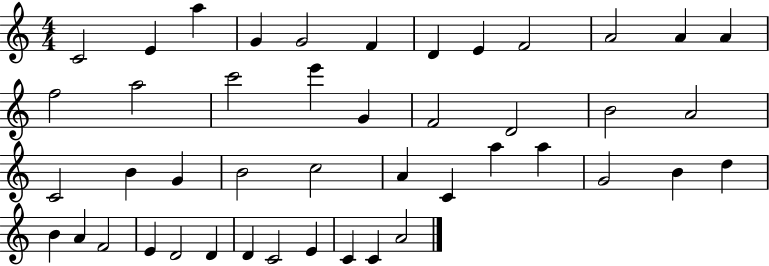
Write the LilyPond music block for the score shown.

{
  \clef treble
  \numericTimeSignature
  \time 4/4
  \key c \major
  c'2 e'4 a''4 | g'4 g'2 f'4 | d'4 e'4 f'2 | a'2 a'4 a'4 | \break f''2 a''2 | c'''2 e'''4 g'4 | f'2 d'2 | b'2 a'2 | \break c'2 b'4 g'4 | b'2 c''2 | a'4 c'4 a''4 a''4 | g'2 b'4 d''4 | \break b'4 a'4 f'2 | e'4 d'2 d'4 | d'4 c'2 e'4 | c'4 c'4 a'2 | \break \bar "|."
}